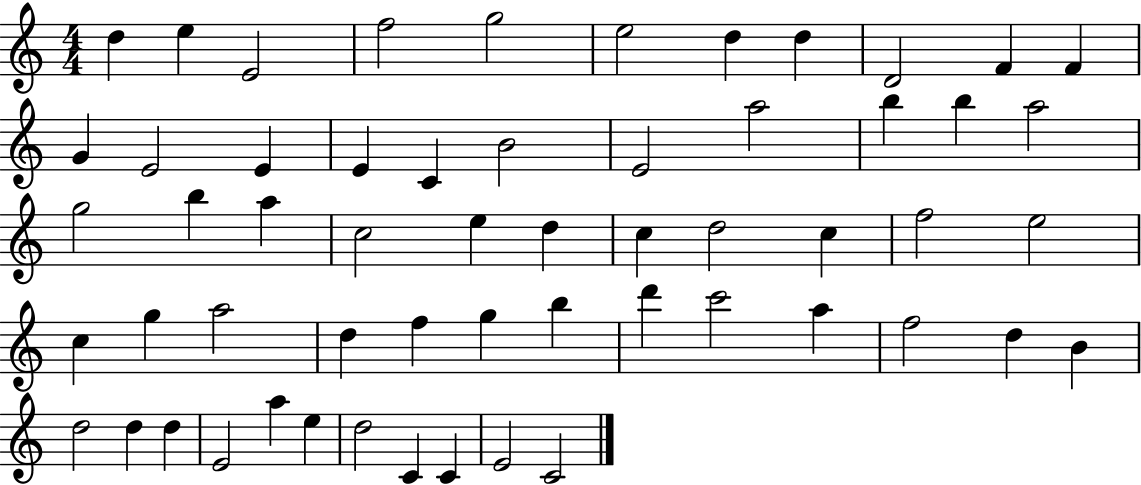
{
  \clef treble
  \numericTimeSignature
  \time 4/4
  \key c \major
  d''4 e''4 e'2 | f''2 g''2 | e''2 d''4 d''4 | d'2 f'4 f'4 | \break g'4 e'2 e'4 | e'4 c'4 b'2 | e'2 a''2 | b''4 b''4 a''2 | \break g''2 b''4 a''4 | c''2 e''4 d''4 | c''4 d''2 c''4 | f''2 e''2 | \break c''4 g''4 a''2 | d''4 f''4 g''4 b''4 | d'''4 c'''2 a''4 | f''2 d''4 b'4 | \break d''2 d''4 d''4 | e'2 a''4 e''4 | d''2 c'4 c'4 | e'2 c'2 | \break \bar "|."
}